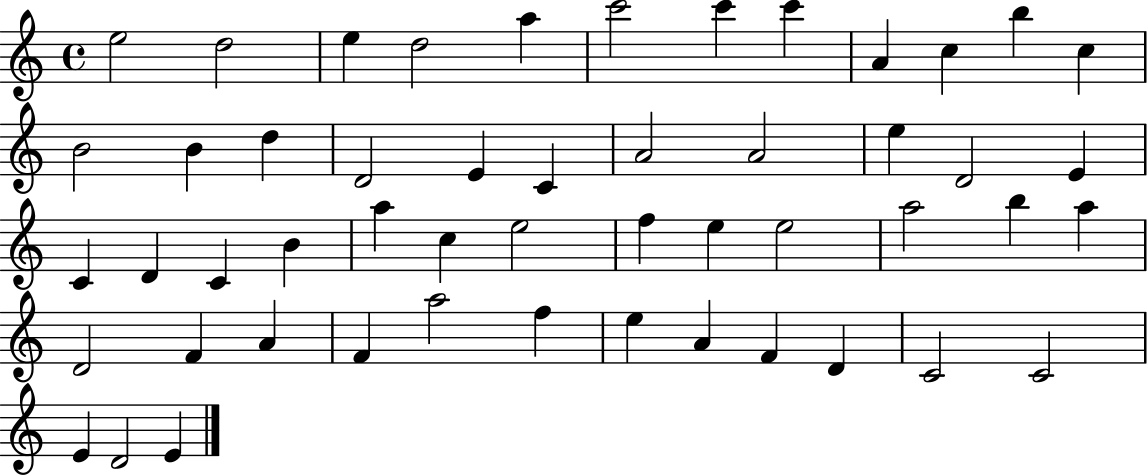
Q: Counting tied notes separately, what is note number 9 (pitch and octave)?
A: A4